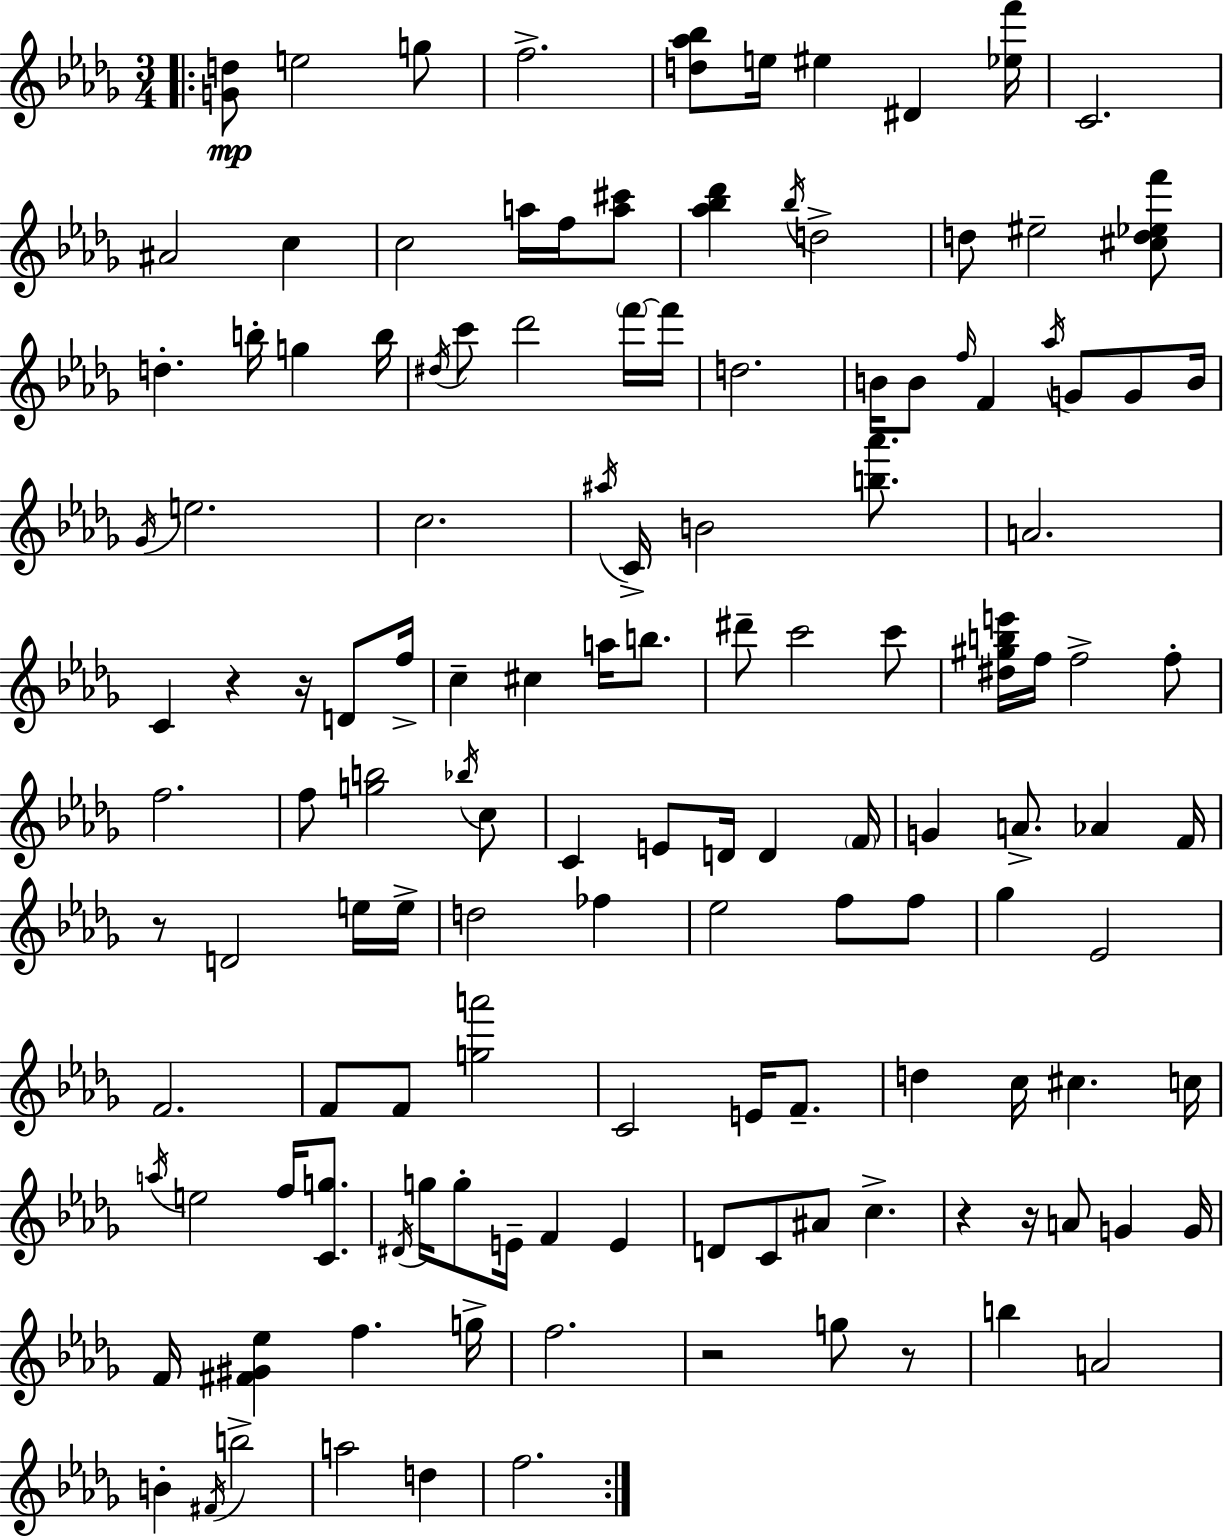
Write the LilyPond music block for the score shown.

{
  \clef treble
  \numericTimeSignature
  \time 3/4
  \key bes \minor
  \repeat volta 2 { \bar ".|:" <g' d''>8\mp e''2 g''8 | f''2.-> | <d'' aes'' bes''>8 e''16 eis''4 dis'4 <ees'' f'''>16 | c'2. | \break ais'2 c''4 | c''2 a''16 f''16 <a'' cis'''>8 | <aes'' bes'' des'''>4 \acciaccatura { bes''16 } d''2-> | d''8 eis''2-- <cis'' d'' ees'' f'''>8 | \break d''4.-. b''16-. g''4 b''16 | \acciaccatura { dis''16 } c'''8 des'''2 \parenthesize f'''16~ f'''16 | d''2. | b'16 b'8 \grace { f''16 } f'4 \acciaccatura { aes''16 } g'8 g'8 b'16 | \break \acciaccatura { ges'16 } e''2. | c''2. | \acciaccatura { ais''16 } c'16-> b'2 <b'' aes'''>8. | a'2. | \break c'4 r4 r16 d'8 f''16-> | c''4-- cis''4 a''16 b''8. | dis'''8-- c'''2 c'''8 | <dis'' gis'' b'' e'''>16 f''16 f''2-> f''8-. | \break f''2. | f''8 <g'' b''>2 \acciaccatura { bes''16 } c''8 | c'4 e'8 d'16 d'4 \parenthesize f'16 | g'4 a'8.-> aes'4 f'16 | \break r8 d'2 e''16 e''16-> | d''2 fes''4 | ees''2 f''8 f''8 | ges''4 ees'2 | \break f'2. | f'8 f'8 <g'' a'''>2 | c'2 e'16 f'8.-- | d''4 c''16 cis''4. c''16 | \break \acciaccatura { a''16 } e''2 f''16 <c' g''>8. | \acciaccatura { dis'16 } g''16 g''8-. e'16-- f'4 e'4 | d'8 c'8 ais'8 c''4.-> | r4 r16 a'8 g'4 g'16 | \break f'16 <fis' gis' ees''>4 f''4. g''16-> | f''2. | r2 g''8 r8 | b''4 a'2 | \break b'4-. \acciaccatura { fis'16 } b''2-> | a''2 d''4 | f''2. | }
}